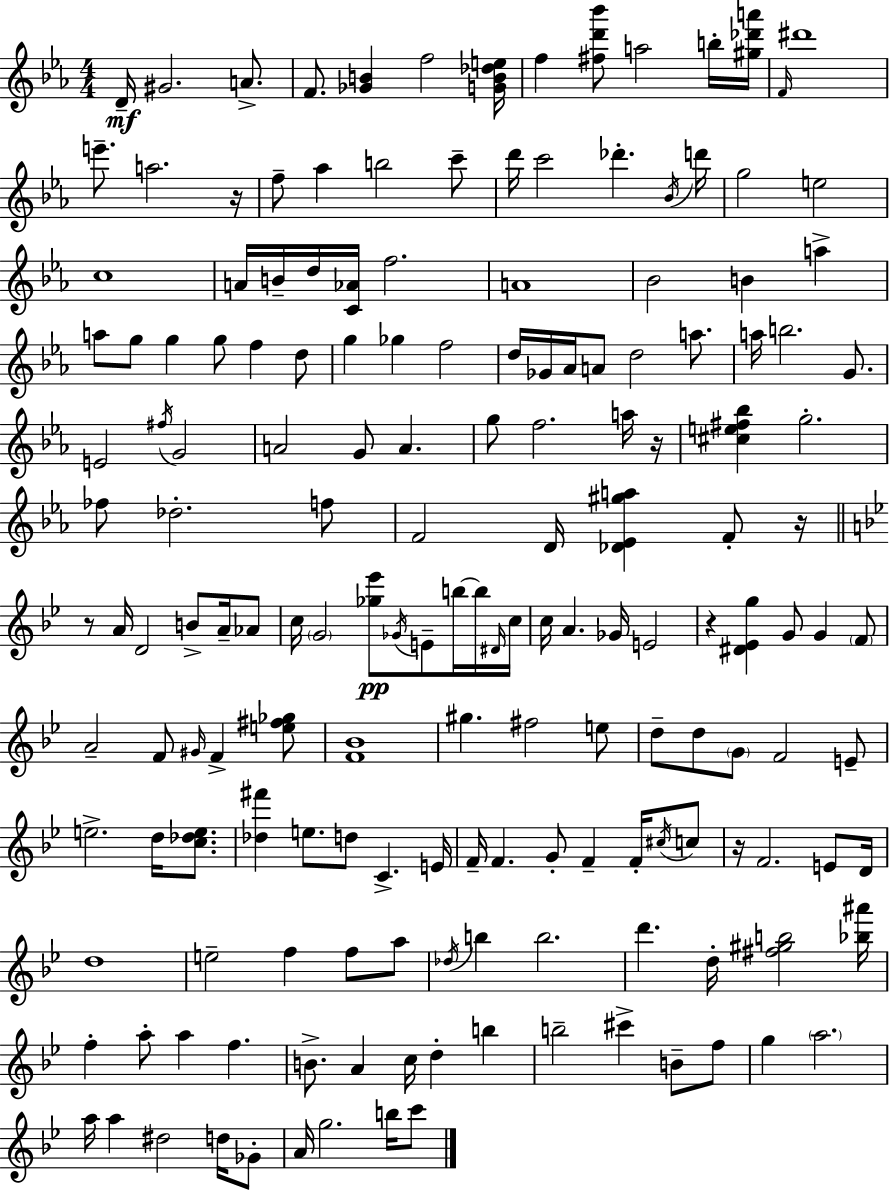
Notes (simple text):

D4/s G#4/h. A4/e. F4/e. [Gb4,B4]/q F5/h [G4,B4,Db5,E5]/s F5/q [F#5,D6,Bb6]/e A5/h B5/s [G#5,Db6,A6]/s {F4/s} D#6/w E6/e. A5/h. R/s F5/e Ab5/q B5/h C6/e D6/s C6/h Db6/q. {Bb4/s} D6/s G5/h E5/h C5/w A4/s B4/s D5/s [C4,Ab4]/s F5/h. A4/w Bb4/h B4/q A5/q A5/e G5/e G5/q G5/e F5/q D5/e G5/q Gb5/q F5/h D5/s Gb4/s Ab4/s A4/e D5/h A5/e. A5/s B5/h. G4/e. E4/h {F#5/s} G4/h A4/h G4/e A4/q. G5/e F5/h. A5/s R/s [C#5,E5,F#5,Bb5]/q G5/h. Fb5/e Db5/h. F5/e F4/h D4/s [Db4,Eb4,G#5,A5]/q F4/e R/s R/e A4/s D4/h B4/e A4/s Ab4/e C5/s G4/h [Gb5,Eb6]/e {Gb4/s} E4/e B5/s B5/s {D#4/s} C5/s C5/s A4/q. Gb4/s E4/h R/q [D#4,Eb4,G5]/q G4/e G4/q F4/e A4/h F4/e {G#4/s} F4/q [E5,F#5,Gb5]/e [F4,Bb4]/w G#5/q. F#5/h E5/e D5/e D5/e G4/e F4/h E4/e E5/h. D5/s [C5,Db5,E5]/e. [Db5,F#6]/q E5/e. D5/e C4/q. E4/s F4/s F4/q. G4/e F4/q F4/s {C#5/s} C5/e R/s F4/h. E4/e D4/s D5/w E5/h F5/q F5/e A5/e {Db5/s} B5/q B5/h. D6/q. D5/s [F#5,G#5,B5]/h [Bb5,A#6]/s F5/q A5/e A5/q F5/q. B4/e. A4/q C5/s D5/q B5/q B5/h C#6/q B4/e F5/e G5/q A5/h. A5/s A5/q D#5/h D5/s Gb4/e A4/s G5/h. B5/s C6/e